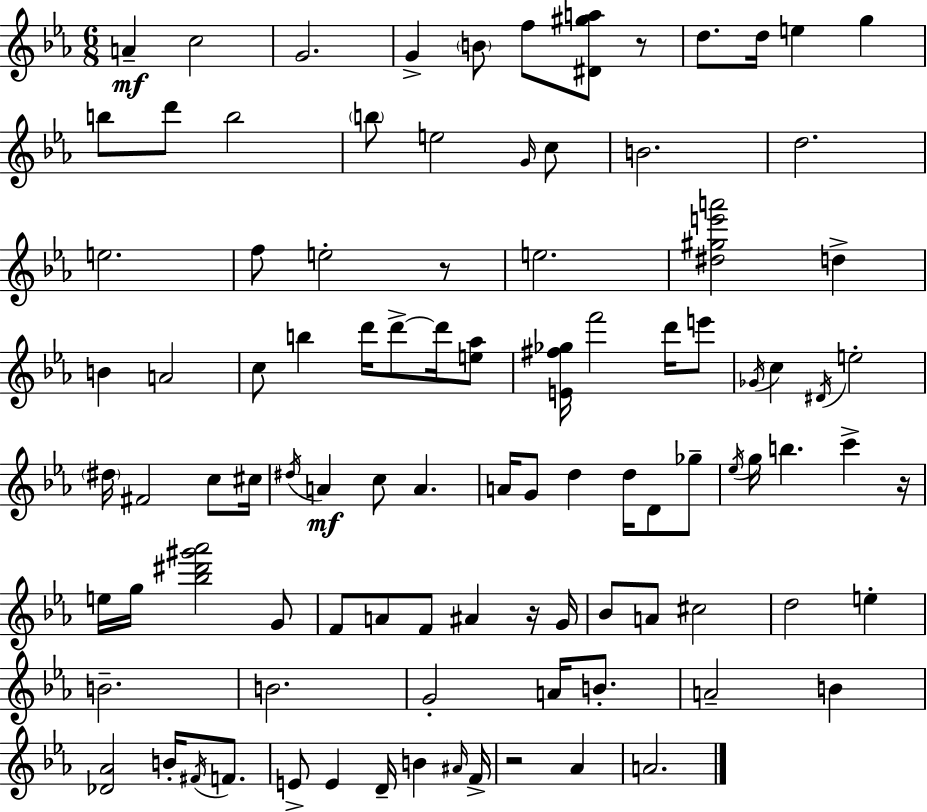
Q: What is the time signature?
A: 6/8